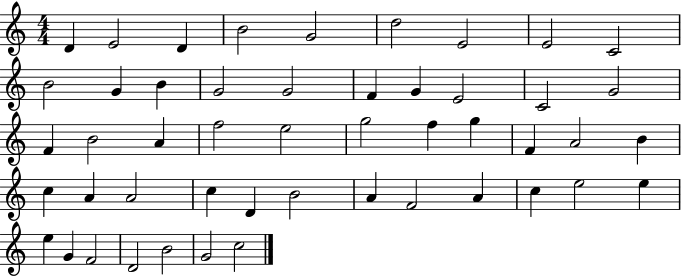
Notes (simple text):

D4/q E4/h D4/q B4/h G4/h D5/h E4/h E4/h C4/h B4/h G4/q B4/q G4/h G4/h F4/q G4/q E4/h C4/h G4/h F4/q B4/h A4/q F5/h E5/h G5/h F5/q G5/q F4/q A4/h B4/q C5/q A4/q A4/h C5/q D4/q B4/h A4/q F4/h A4/q C5/q E5/h E5/q E5/q G4/q F4/h D4/h B4/h G4/h C5/h